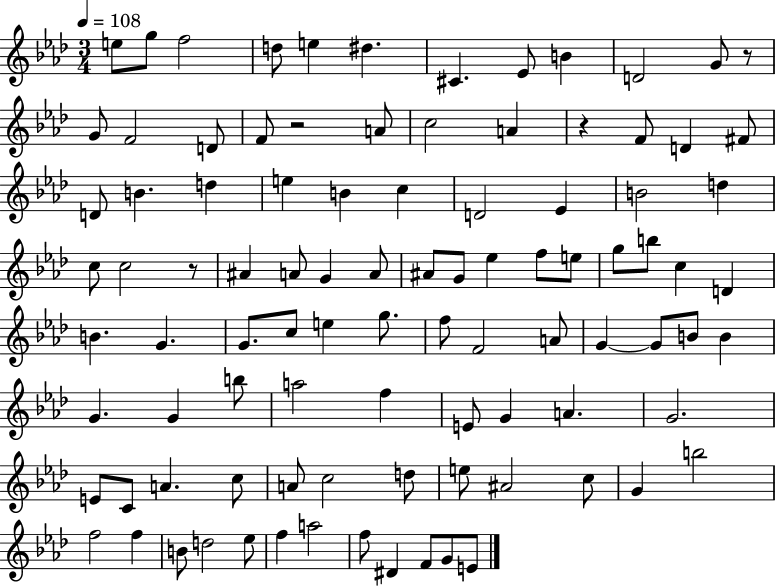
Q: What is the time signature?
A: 3/4